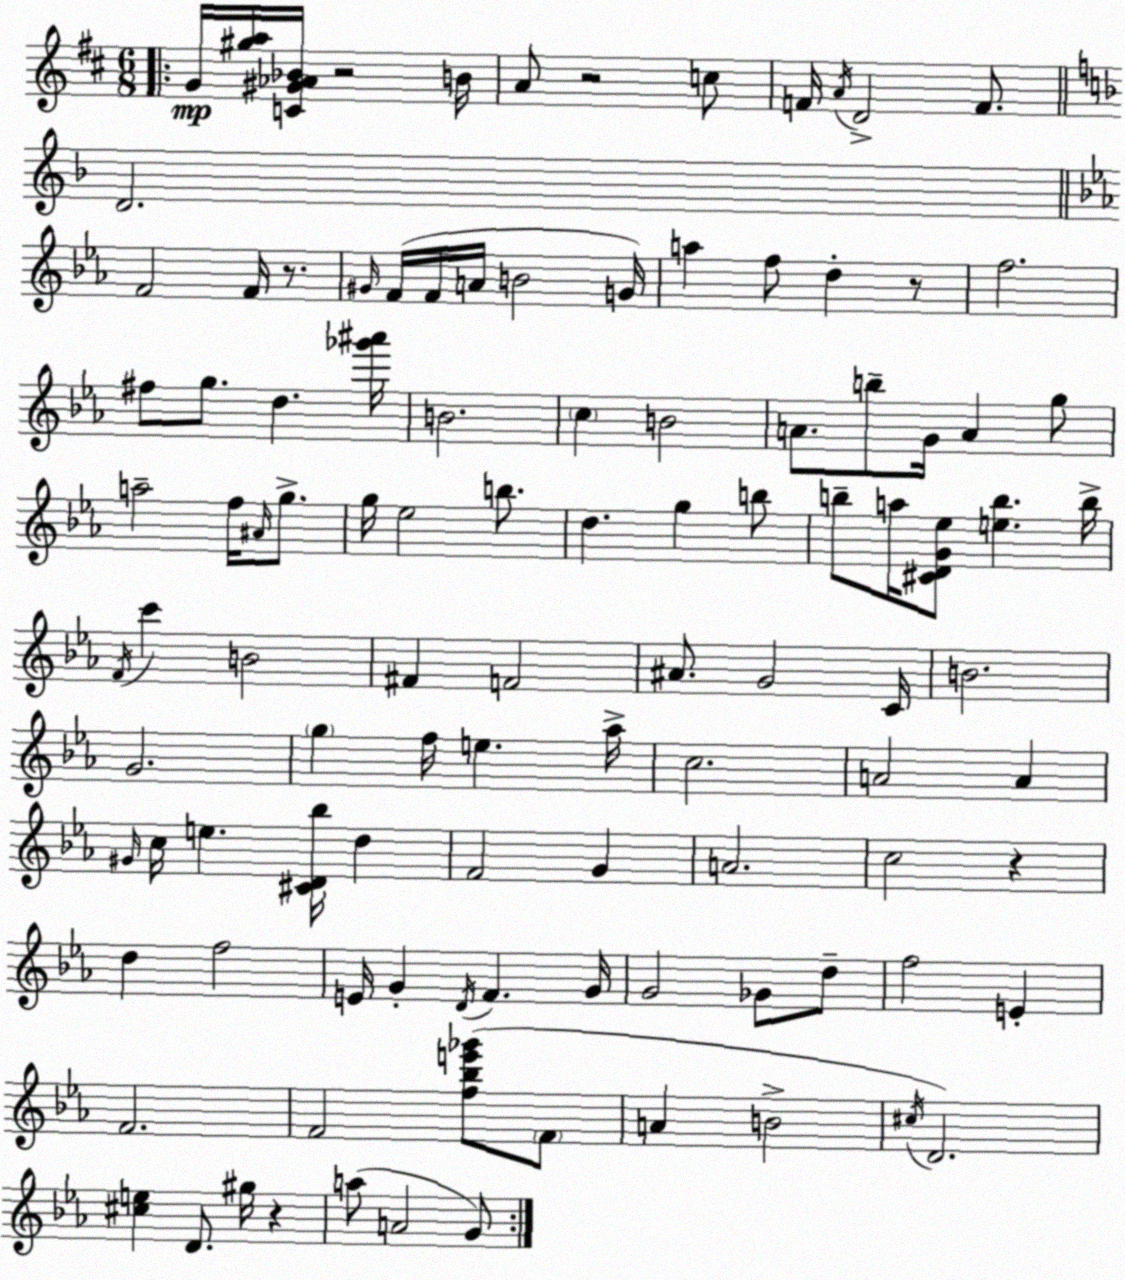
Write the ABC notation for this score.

X:1
T:
M:6/8
L:1/8
K:D
|: !mp!G/2 [^ga]/2 [=C^G_A_B]/2 z4 =B/2 | A z4 =c | =F/2 {/A/2} !accent!D4 =F3/2 ||
K:F
D6 ||
K:Eb
F4 F/2 z3/2 | {^G/2} (F/2 F/2 =A/2 =B4 =G/2) | =a2 f .d2 z | f6 |
^f g3/2 d3 [_g'^a']/2 | =B6 | c2 =B4 | =A3/2 !tenuto!=b G/2 =A2 g |
!tenuto!=a4 f/2 {^A/2} !accent!g3/2 | g/2 e4 =b3/2 | d3 g2 =b | !tenuto!=b =a/2 [^CDGe] [=e=b]3 !accent!=b/2 |
{/F/2} c'2 =B4 | ^F2 =F4 | ^A3/2 G4 C/2 | =B6 |
G6 | g2 f/2 =e3 !accent!a/2 | c6 | =A4 =A2 |
{^G/2} c/2 =e3 [^CDb]/2 d2 | F4 G2 | =A6 | c4 z2 |
d2 f4 | =E/2 .G2 {/D/2} F3 G/2 | G4 _G !tenuto!d | f4 .=E2 |
F6 | F4 ([fb=e'_g'] F | =A2 !accent!=B4 | {/^c/2} D6) |
[^c=e]2 D3/2 ^g/2 z2 | (=a =A4 G) :|